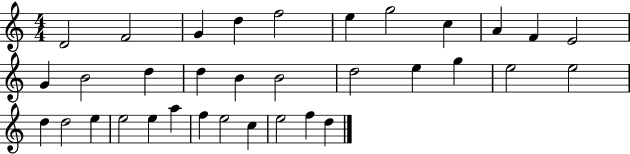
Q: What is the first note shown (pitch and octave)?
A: D4